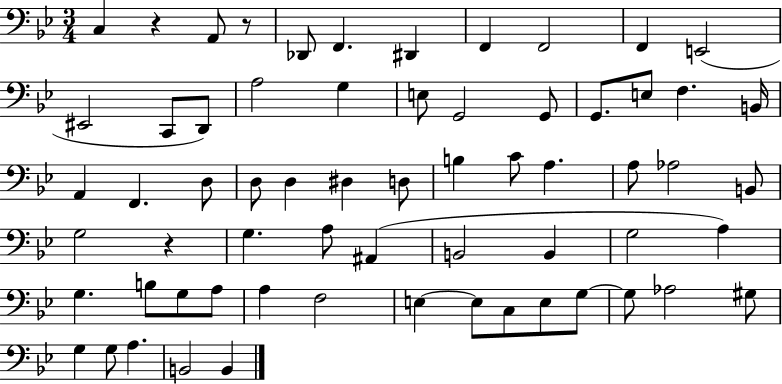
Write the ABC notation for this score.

X:1
T:
M:3/4
L:1/8
K:Bb clef=bass
C,2 z2 A,, z | _D,, F,,3 ^D,,2 | F,,2 F,,4 | F,,2 (=E,,4 |
^E,,4 C,, D,,) | A,4 G,2 | =E, G,,4 G,, | G,,3/2 =E, F,3 =B,,/2 |
A,,2 F,,3 D, | D, D,2 ^D,2 =D, | =B,2 C A,3 | A, _A,4 =B,, |
G,4 z2 | G,3 A, (^A,,2 | =B,,4 =B,,2 | G,4 A,2) |
G,3 =B, G, A, | A,2 F,4 | =E,2- =E, C, =E, G,- | G, _A,4 ^G, |
G,2 G, A,3 | =B,,4 =B,,2 |]